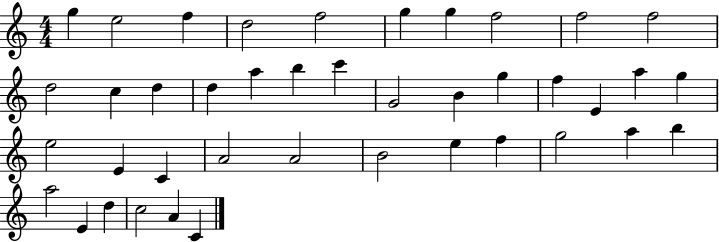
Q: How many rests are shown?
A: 0